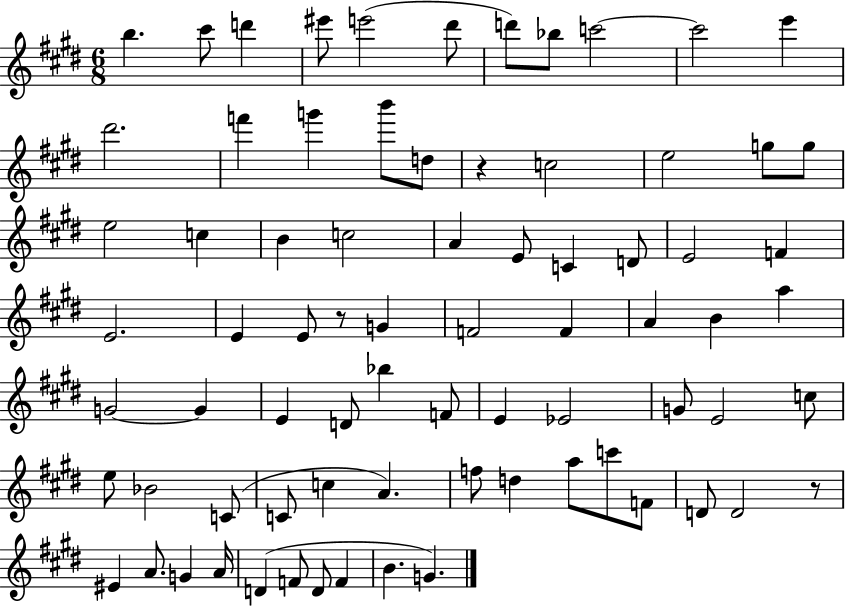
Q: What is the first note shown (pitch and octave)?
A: B5